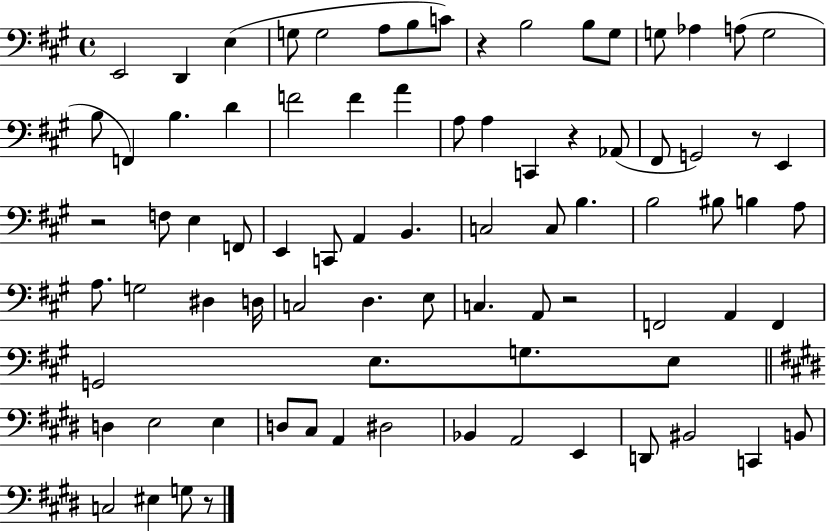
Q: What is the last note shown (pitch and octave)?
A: G3